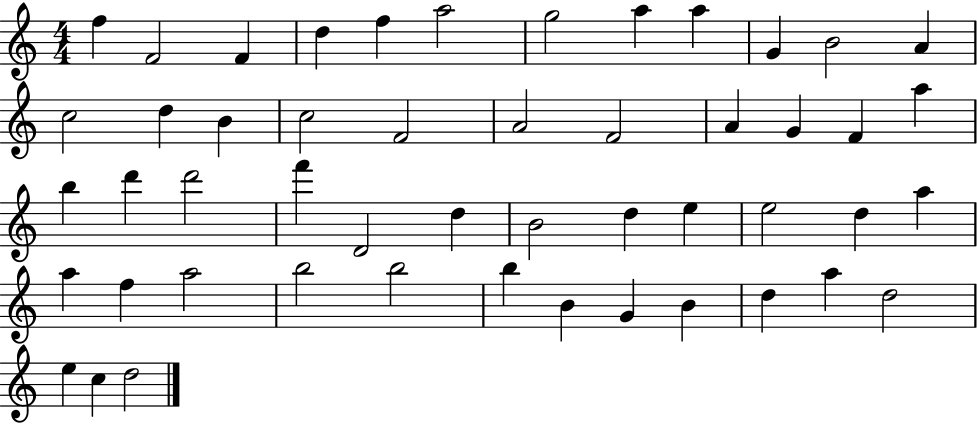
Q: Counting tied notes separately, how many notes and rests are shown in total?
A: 50